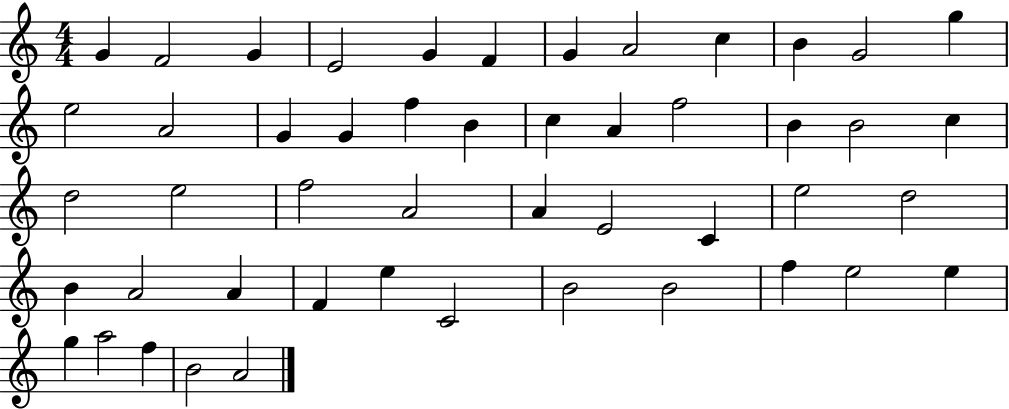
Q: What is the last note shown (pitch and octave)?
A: A4